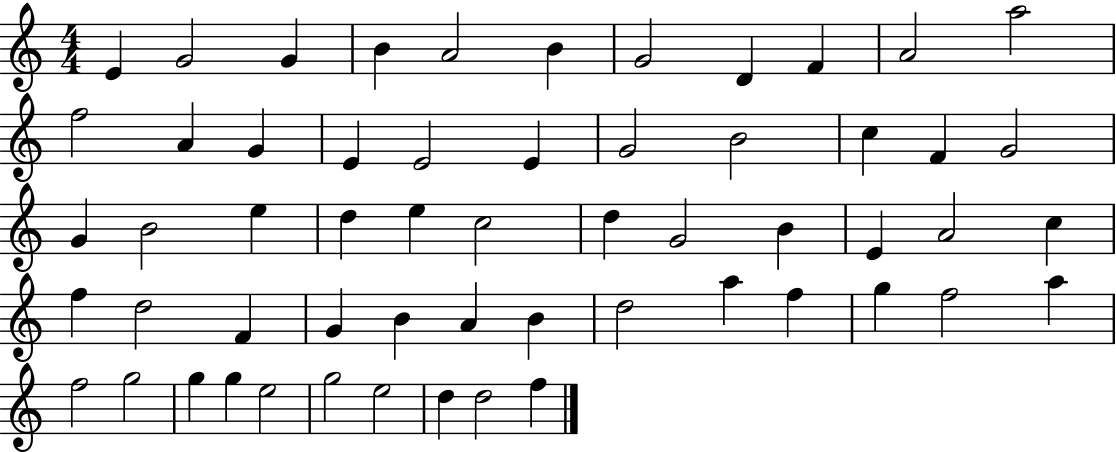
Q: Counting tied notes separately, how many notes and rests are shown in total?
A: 57